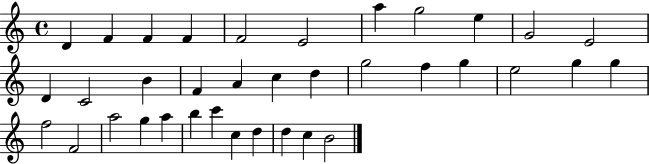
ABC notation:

X:1
T:
M:C
L:1/8
K:C
D2 F2 F2 F2 | F4 E4 | a2 g4 e2 | G4 E4 |
D2 C4 B2 | F2 A2 c2 d2 | g4 f2 g2 | e4 g2 g2 |
f4 F4 | a4 g2 a2 | b2 c'2 c2 d2 | d2 c2 B4 |]